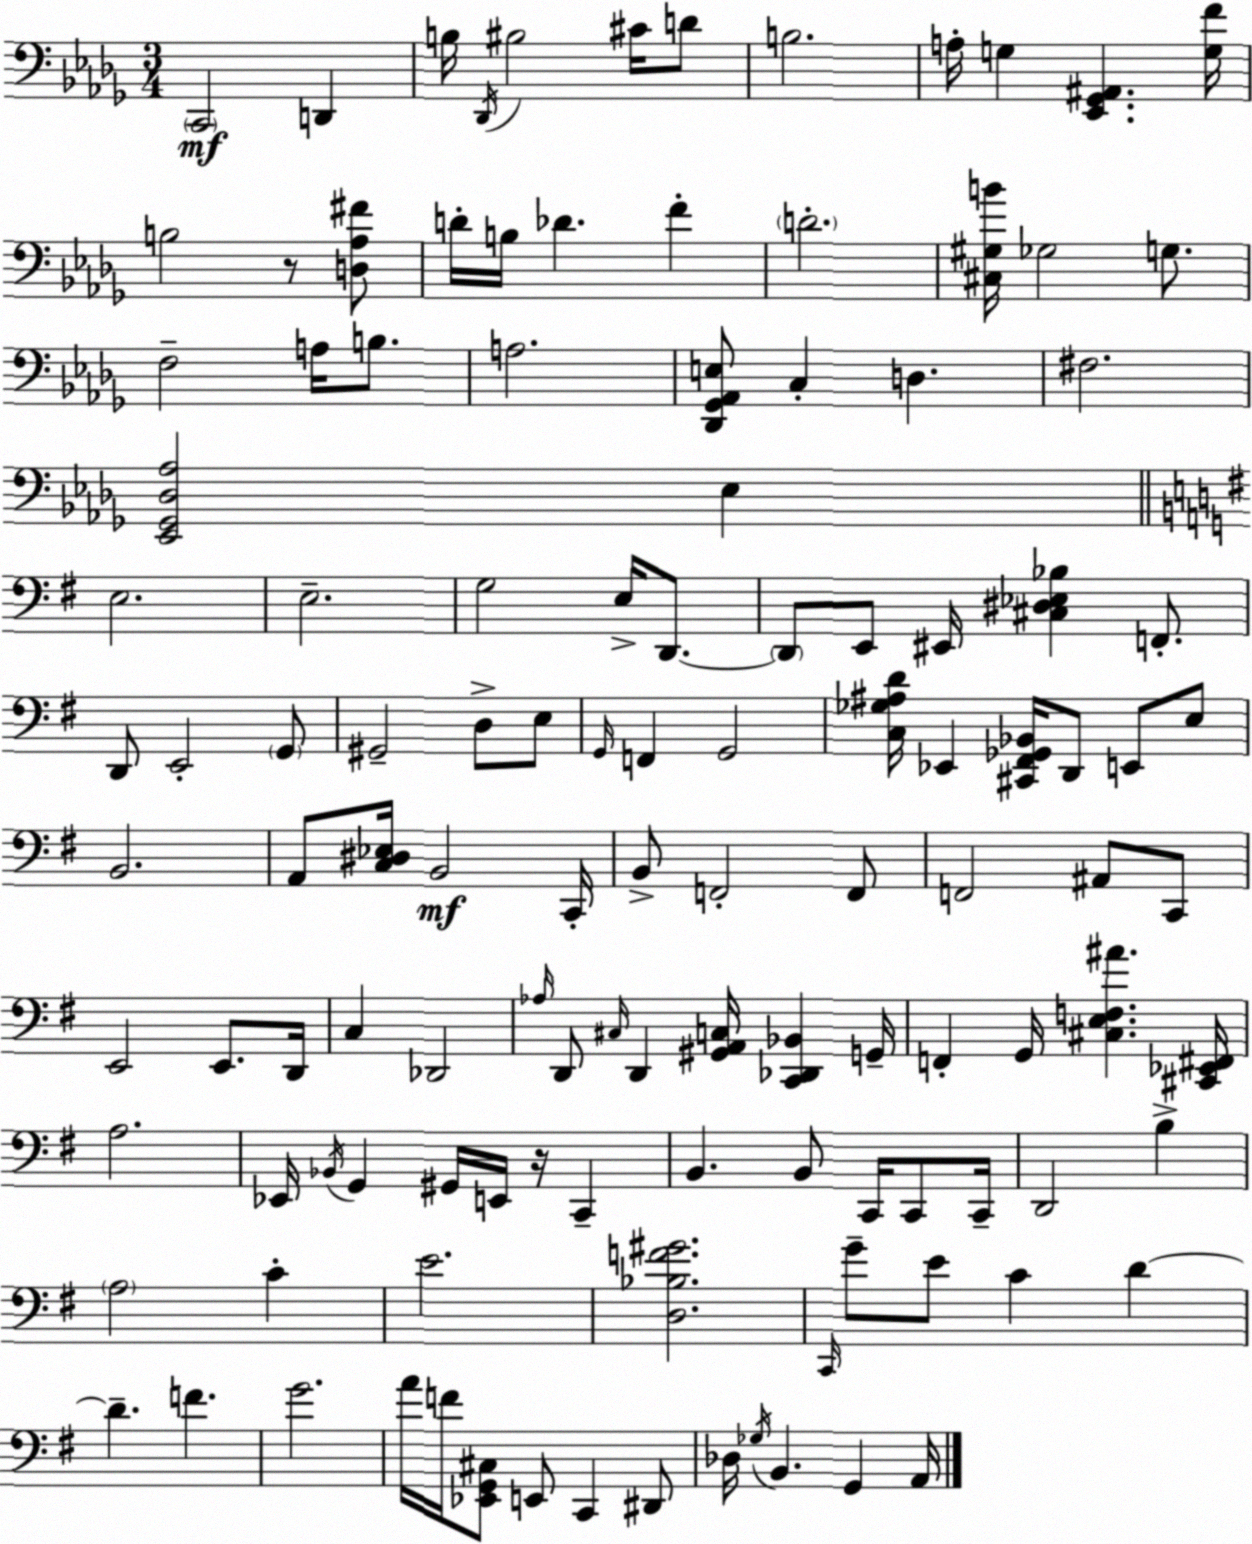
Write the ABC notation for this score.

X:1
T:
M:3/4
L:1/8
K:Bbm clef=bass
!mf!C,,4 =D,,2 | =B,/2 {/D,,/2} ^B,4 ^C/2 =D | =B,6 | .=A,/2 =G,2 [E,,_G,,^A,,]3 [=G,F]/2 |
=B,4 z [=D,A,^F] | .=D/2 =B,/2 _D3 .F2 | .=D6 | [^C,^G,=B]/2 _G,4 =G,3/2 |
!tenuto!F,4 =A,/2 =B,3/2 | =A,6 | [D,,G,,A,,=E,] .C,2 =D,3 | ^F,6 |
[E,,G,,D,A,]4 E,2 ||
K:Em clef=bass
E,6 | !tenuto!E,6 | G,4 !accent!E,/2 D,,3/2- | D,, E,, ^E,,/2 [^C,^D,_E,_B,]2 .=F,,3/2 |
D,, .E,,4 G,, | !tenuto!^G,,4 !accent!D, E, | {G,,/2} =F,,2 G,,4 | [C,_G,^A,D]/2 _E,,2 [^C,,F,,_G,,_B,,]/2 D,, =E,, =E, |
B,,6 | A,, [C,^D,_E,]/2 !mf!B,,4 .C,,/2 | !accent!B,, .=F,,4 =F,, | =F,,4 ^A,, C,, |
E,,4 E,,3/2 D,,/2 | C,2 _D,,4 | {_A,/2} D,, {^C,/2} D,,2 [^G,,=A,,=C,]/2 [=C,,_D,,_B,,]2 !tenuto!=G,,/2 | .=F,,2 G,,/2 [^C,E,=F,^A]3 [^C,,_E,,^F,,]/2 |
A,6 | _E,,/2 {/_B,,/2} G,,2 ^G,,/2 =E,,/2 z/2 !tenuto!C,,2 | B,,3 B,, C,,/2 C,, !tenuto!C,,/2 | D,,4 !accent!B,2 |
A,4 .C2 | E6 | [D,_B,=F^G]6 | {C,,/2} !tenuto!G E C2 D2- |
!tenuto!D3 =F3 | G6 | A/2 =F/2 [_E,,G,,^C,] =E,, =C,,2 ^D,, | _D,/2 {/_G,/2} B,,3 =G,,2 A,,/2 |]